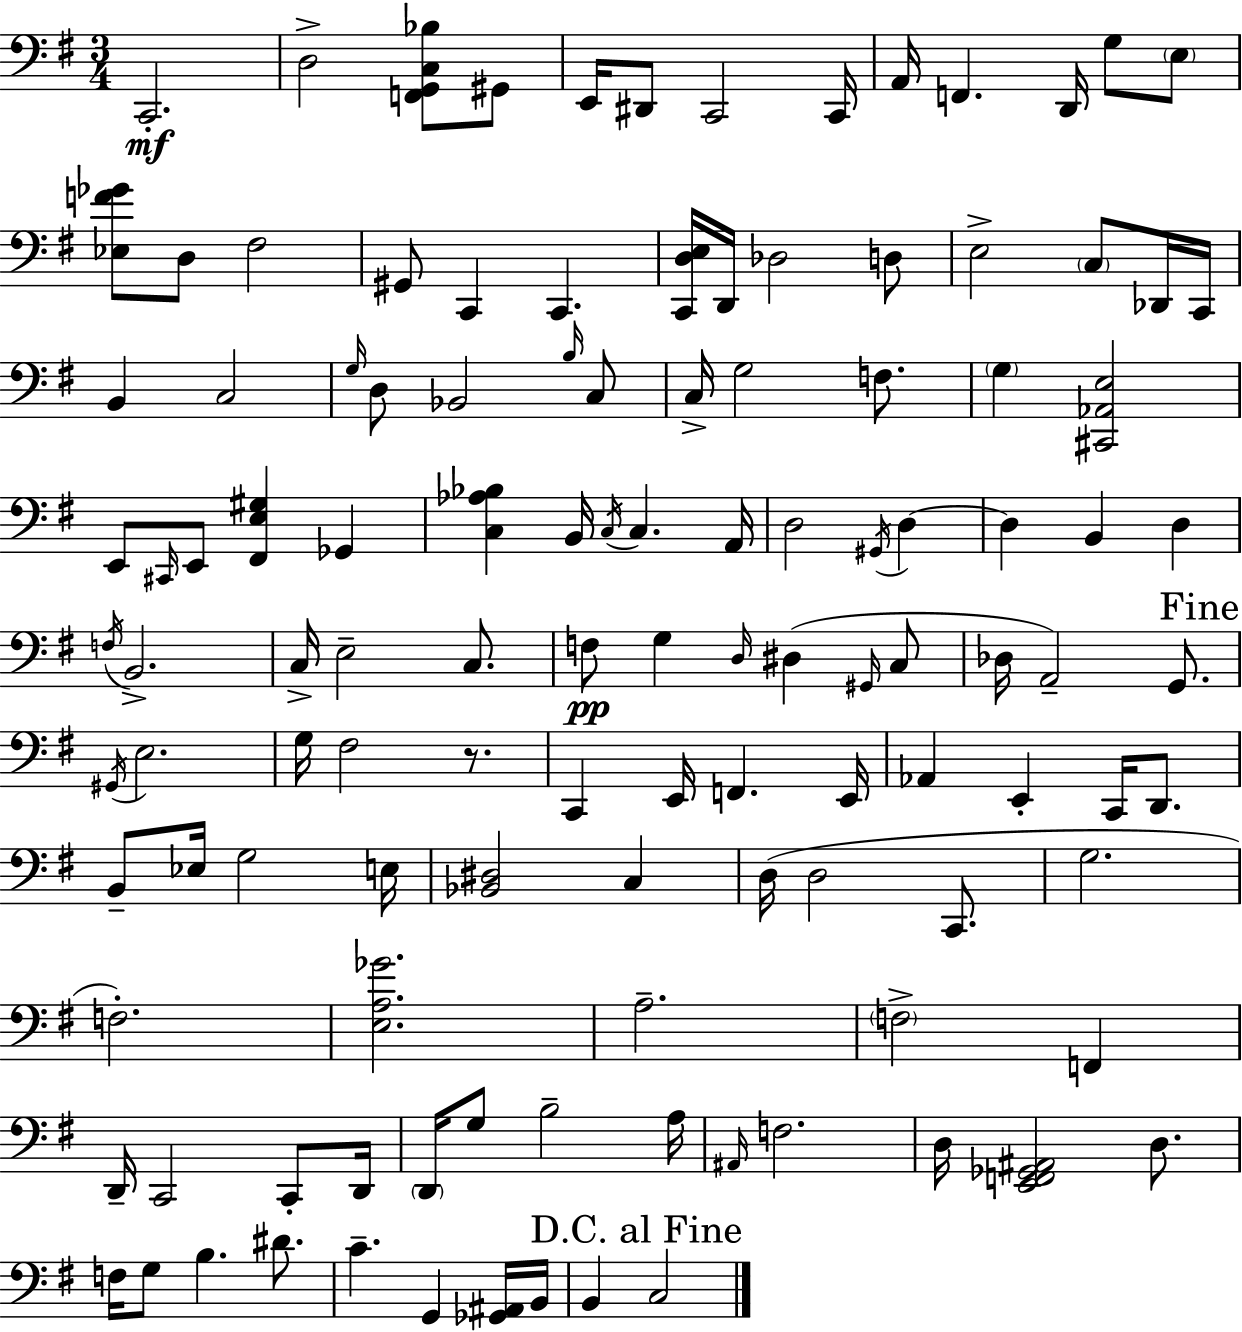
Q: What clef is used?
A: bass